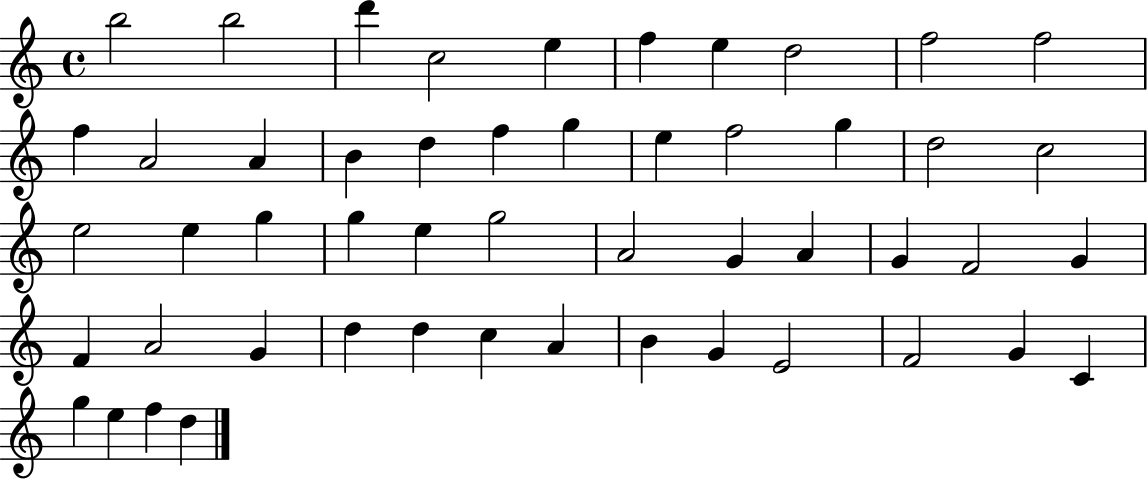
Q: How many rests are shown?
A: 0